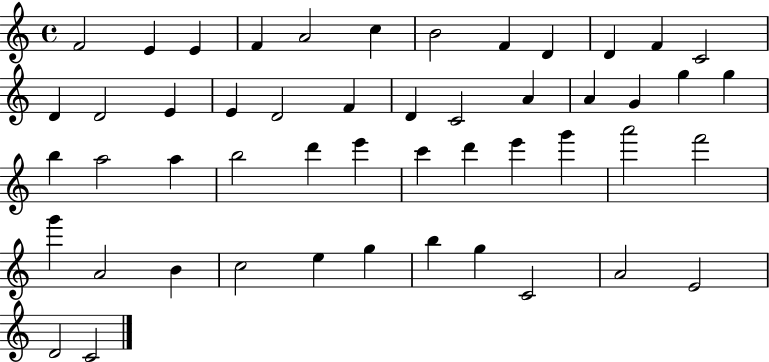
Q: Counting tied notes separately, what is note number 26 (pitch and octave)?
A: B5